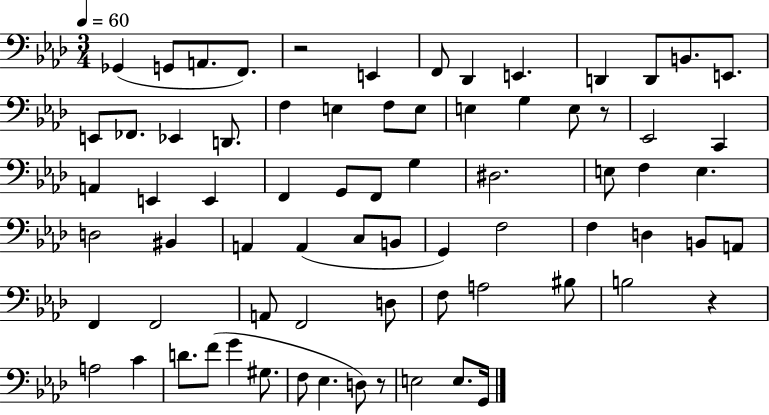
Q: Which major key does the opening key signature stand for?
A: Ab major